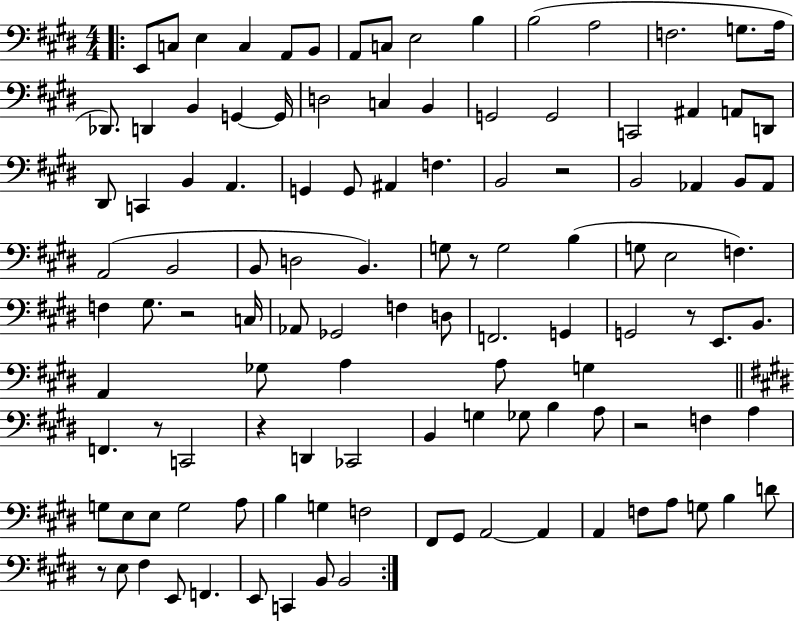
E2/e C3/e E3/q C3/q A2/e B2/e A2/e C3/e E3/h B3/q B3/h A3/h F3/h. G3/e. A3/s Db2/e. D2/q B2/q G2/q G2/s D3/h C3/q B2/q G2/h G2/h C2/h A#2/q A2/e D2/e D#2/e C2/q B2/q A2/q. G2/q G2/e A#2/q F3/q. B2/h R/h B2/h Ab2/q B2/e Ab2/e A2/h B2/h B2/e D3/h B2/q. G3/e R/e G3/h B3/q G3/e E3/h F3/q. F3/q G#3/e. R/h C3/s Ab2/e Gb2/h F3/q D3/e F2/h. G2/q G2/h R/e E2/e. B2/e. A2/q Gb3/e A3/q A3/e G3/q F2/q. R/e C2/h R/q D2/q Cb2/h B2/q G3/q Gb3/e B3/q A3/e R/h F3/q A3/q G3/e E3/e E3/e G3/h A3/e B3/q G3/q F3/h F#2/e G#2/e A2/h A2/q A2/q F3/e A3/e G3/e B3/q D4/e R/e E3/e F#3/q E2/e F2/q. E2/e C2/q B2/e B2/h